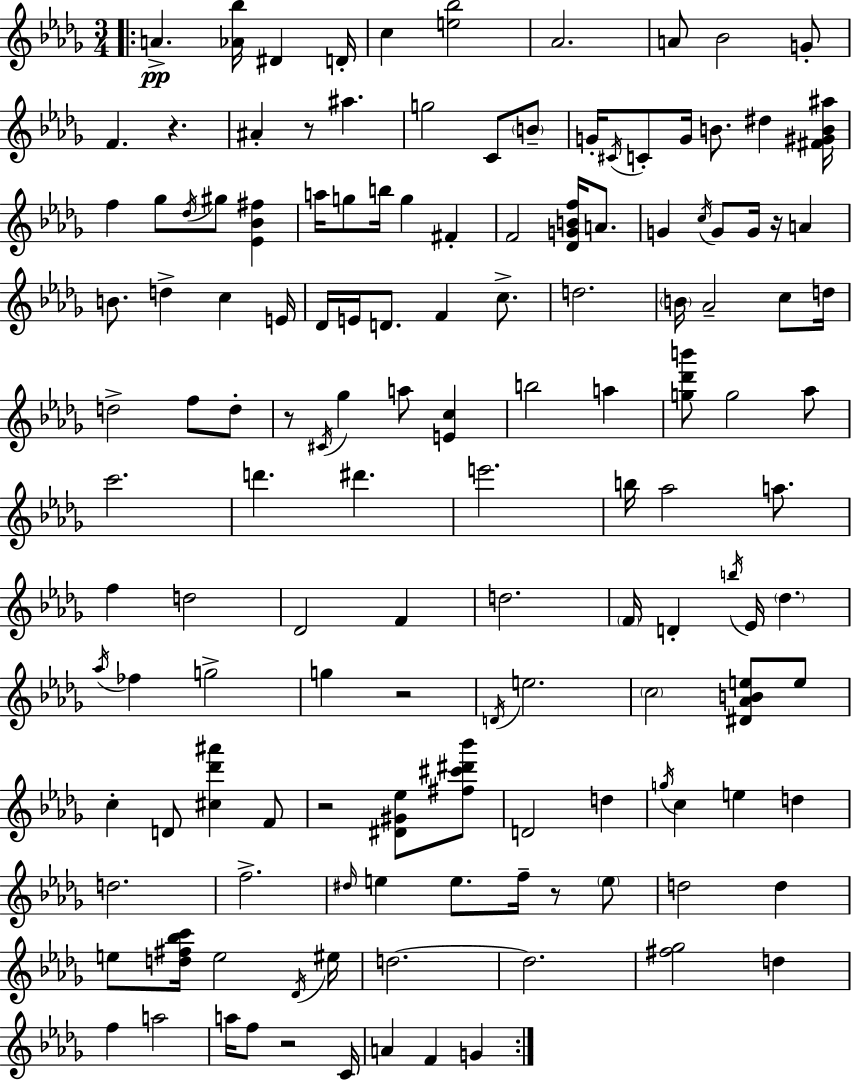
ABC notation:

X:1
T:
M:3/4
L:1/8
K:Bbm
|: !pp!!accent!=A3 [_Ab]/2 ^D2 .=D/2 | c2 [=eb]4 | A6 | =A B4 .=G |
F3 z3 | .^A2 z ^a3 | =g4 C !tenuto!=B | .=G/2 {/^C/2} .=C =G/2 =B3/2 ^d2 [^F^G=B^a]/2 |
f2 g {/d/2} ^g [EB^f]2 | =a/2 =g =b/2 =g2 .^F2 | F4 [D=G=Bf]/2 =A3/2 | =G2 {/c/2} =G =G/2 z/2 =A2 |
=B3/2 !accent!=d2 c2 =E/2 | D/2 =E/2 =D3/2 F2 !accent!c3/2 | =d6 | =B/2 !tenuto!A4 c =d/2 |
!accent!=d4 f .=d | z {/^C/2} g2 =a [=E=c]2 | =b4 =a2 | [=gd'=b'] =g4 a |
c'6 | =d'3 ^d'3 | =e'6 | =b/2 a4 =a3/2 |
f2 =d4 | D4 F2 | =d6 | F/2 .=D2 {/=b/2} E/2 _d3 |
{/a/2} _f2 !accent!=g4 | =g2 z4 | {/=D/2} =e6 | c4 [^DA=B=e] =e |
.c2 =D [^c_d'^a']2 F | z4 [^D^Ge] [^f^c'^d'b'] | =D4 =d2 | {/=g/2} c2 =e2 =d2 |
=d6 | !accent!f6 | {^d/2} =e2 =e3/2 !tenuto!f/2 z =e | =d4 =d2 |
=e [=d^fbc']/2 =e4 {/_D/2} ^e/2 | =d6- | =d6 | [^fg]4 =d2 |
f2 =a4 | =a/2 f z4 C/2 | =A2 F2 =G2 :|